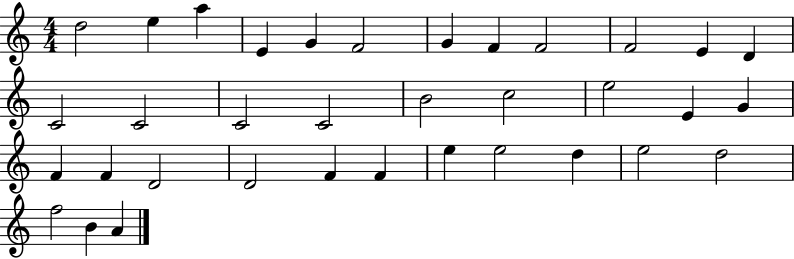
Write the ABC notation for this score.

X:1
T:
M:4/4
L:1/8
K:C
d4 e2 a2 | E2 G2 F4 | G2 F2 F4 | F4 E2 D2 |
C4 C4 | C4 C4 | B4 c4 | e4 E2 G2 |
F2 F2 D4 | D4 F2 F2 | e2 e4 d2 | e4 d4 |
f4 B2 A2 |]